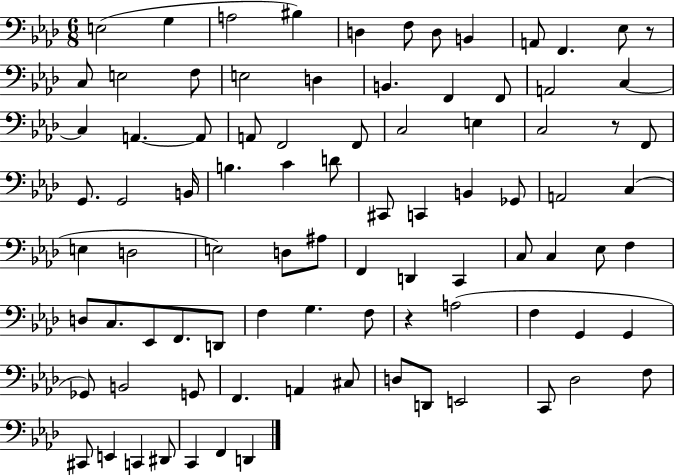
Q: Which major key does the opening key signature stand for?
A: Ab major